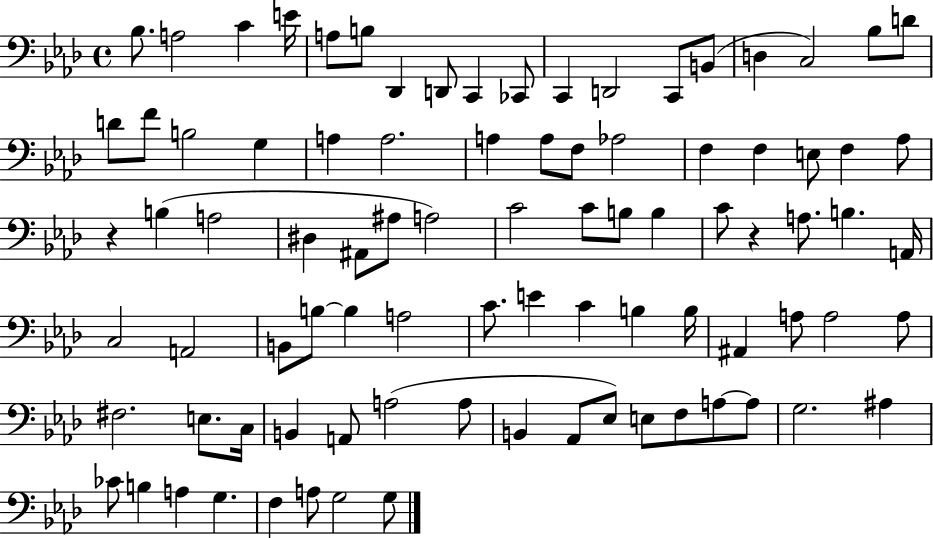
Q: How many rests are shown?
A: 2